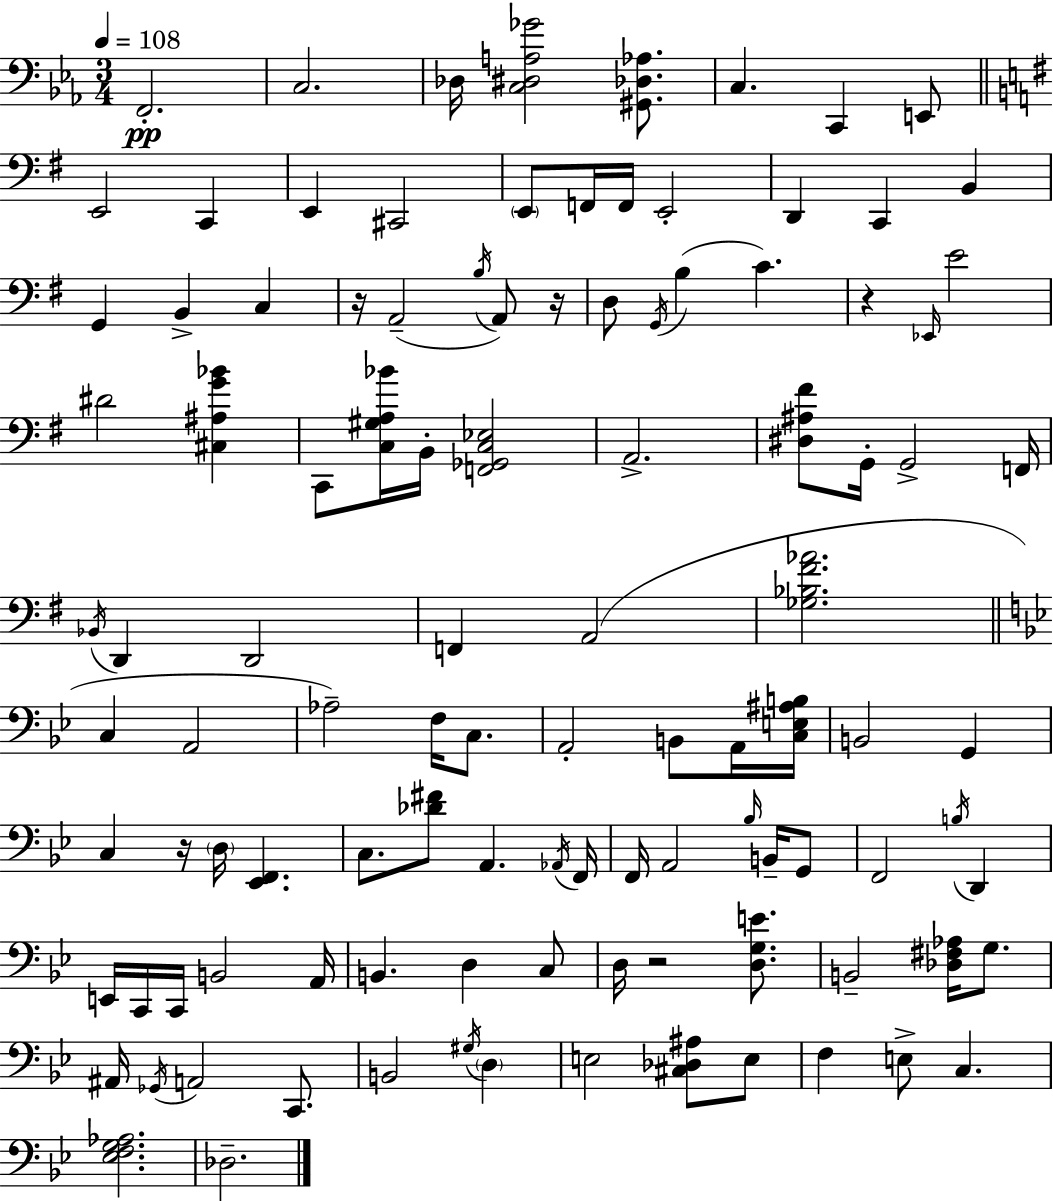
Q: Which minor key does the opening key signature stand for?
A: C minor